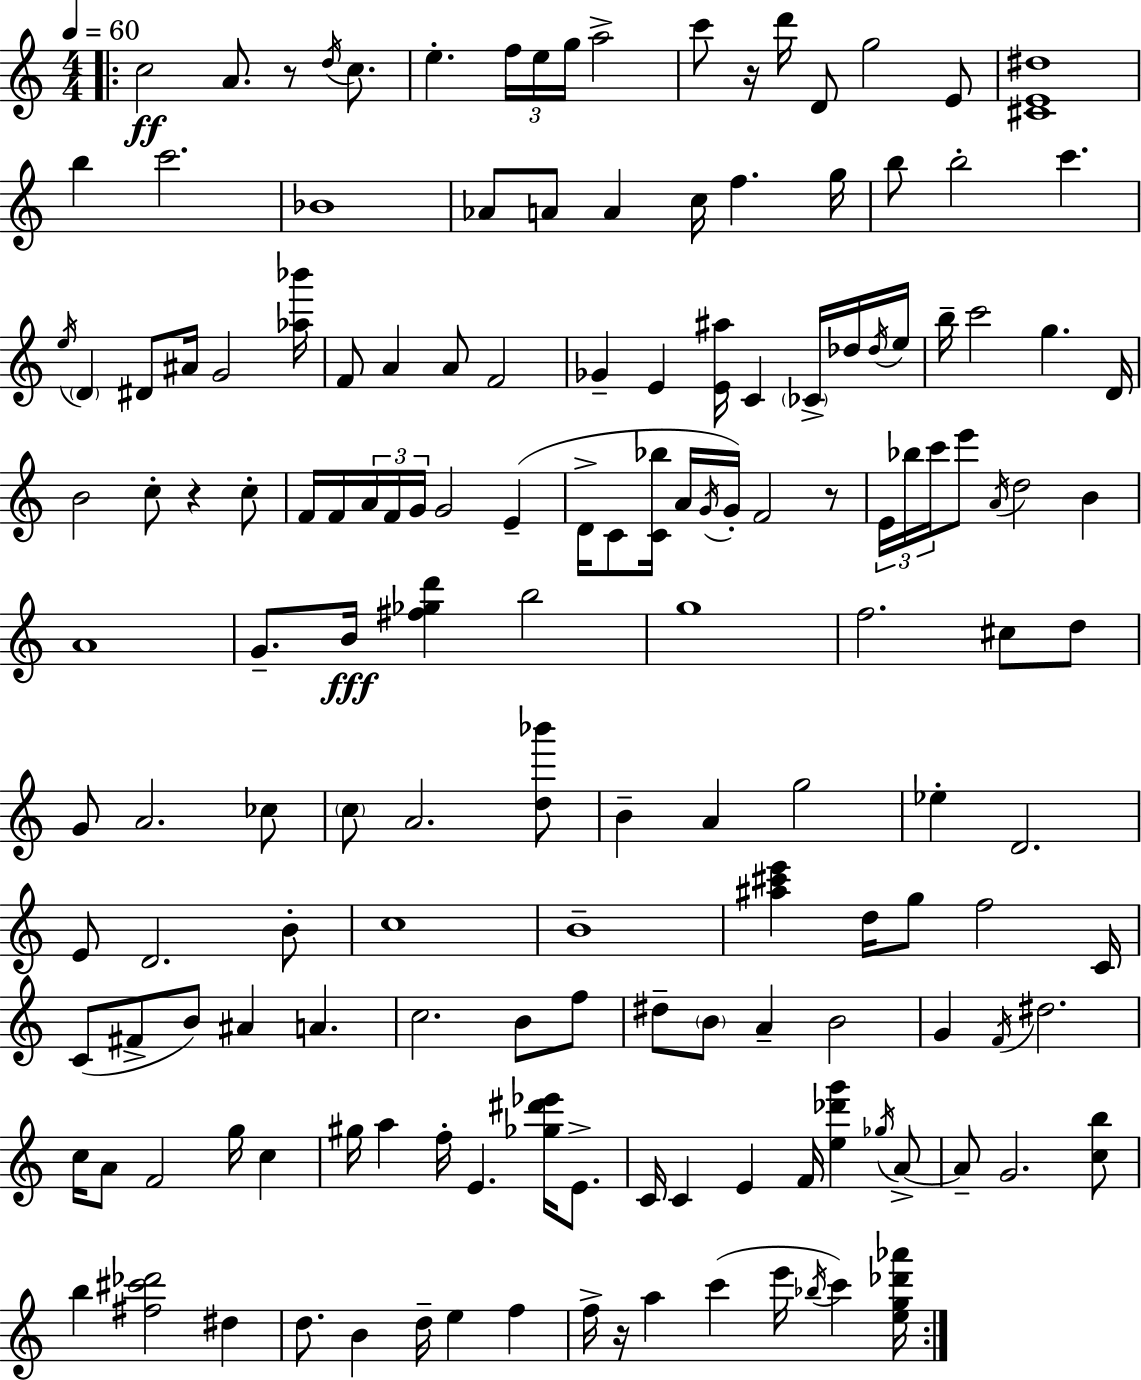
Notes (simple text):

C5/h A4/e. R/e {D5/s} C5/e. E5/q. 3(F5/s E5/s G5/s) A5/h C6/e R/s D6/s D4/e G5/h E4/e [C#4,E4,D#5]/w B5/q C6/h. Bb4/w Ab4/e A4/e A4/q C5/s F5/q. G5/s B5/e B5/h C6/q. {E5/s} D4/q D#4/e A#4/s G4/h [Ab5,Bb6]/s F4/e A4/q A4/e F4/h Gb4/q E4/q [E4,A#5]/s C4/q Cb4/s Db5/s {Db5/s} E5/s B5/s C6/h G5/q. D4/s B4/h C5/e R/q C5/e F4/s F4/s 3(A4/s F4/s G4/s) G4/h E4/q D4/s C4/e [C4,Bb5]/s A4/s {G4/s} G4/s F4/h R/e 3(E4/s Bb5/s C6/s) E6/e {A4/s} D5/h B4/q A4/w G4/e. B4/s [F#5,Gb5,D6]/q B5/h G5/w F5/h. C#5/e D5/e G4/e A4/h. Cb5/e C5/e A4/h. [D5,Bb6]/e B4/q A4/q G5/h Eb5/q D4/h. E4/e D4/h. B4/e C5/w B4/w [A#5,C#6,E6]/q D5/s G5/e F5/h C4/s C4/e F#4/e B4/e A#4/q A4/q. C5/h. B4/e F5/e D#5/e B4/e A4/q B4/h G4/q {F4/s} D#5/h. C5/s A4/e F4/h G5/s C5/q G#5/s A5/q F5/s E4/q. [Gb5,D#6,Eb6]/s E4/e. C4/s C4/q E4/q F4/s [E5,Db6,G6]/q {Gb5/s} A4/e A4/e G4/h. [C5,B5]/e B5/q [F#5,C#6,Db6]/h D#5/q D5/e. B4/q D5/s E5/q F5/q F5/s R/s A5/q C6/q E6/s {Bb5/s} C6/q [E5,G5,Db6,Ab6]/s